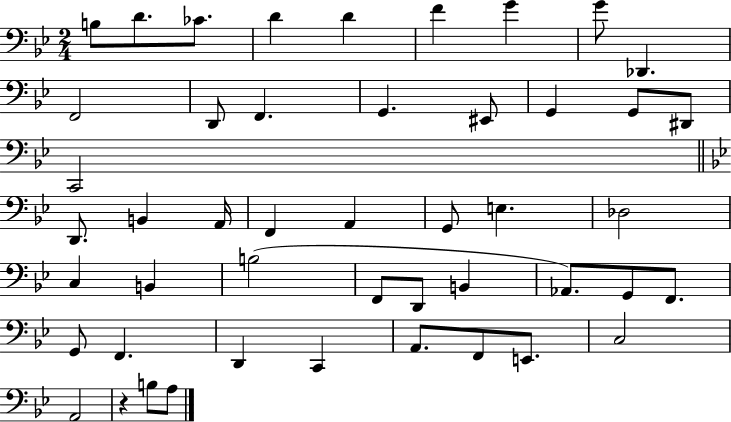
{
  \clef bass
  \numericTimeSignature
  \time 2/4
  \key bes \major
  b8 d'8. ces'8. | d'4 d'4 | f'4 g'4 | g'8 des,4. | \break f,2 | d,8 f,4. | g,4. eis,8 | g,4 g,8 dis,8 | \break c,2 | \bar "||" \break \key g \minor d,8. b,4 a,16 | f,4 a,4 | g,8 e4. | des2 | \break c4 b,4 | b2( | f,8 d,8 b,4 | aes,8.) g,8 f,8. | \break g,8 f,4. | d,4 c,4 | a,8. f,8 e,8. | c2 | \break a,2 | r4 b8 a8 | \bar "|."
}